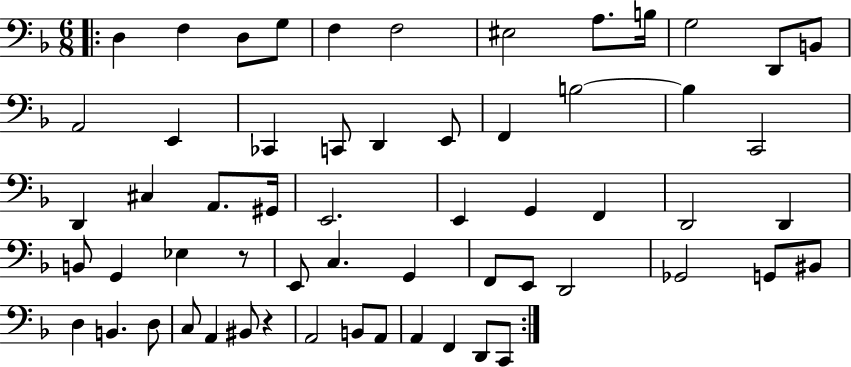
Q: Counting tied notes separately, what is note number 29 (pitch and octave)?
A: G2